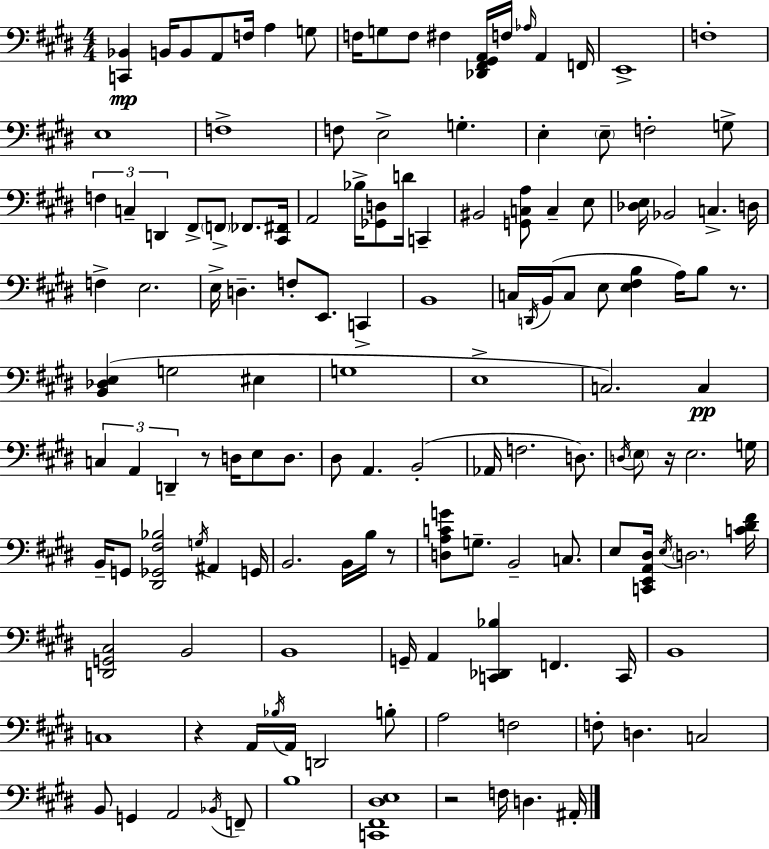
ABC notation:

X:1
T:
M:4/4
L:1/8
K:E clef=bass
!mp![=C,,_B,,]2 =B,,/2 =B,, A,, =F,/2 A,2 =G, | =F,/2 =G, =F, ^F,2 [_D,,^F,,^G,,A,,]/2 =F,/2 {_A,/2} =A,,2 =F,,/2 | !accent!E,,8 | .=F,8 |
E,8 | !accent!=F,8 | =F, !accent!E,4 .=G,3 | .E,2 !tenuto!E, .=F,4 !accent!=G, |
(3=F,2 !tenuto!=C,2 =D,,2 !accent!^F,, !accent!=F,, _F,,3/2 [^C,,^F,,]/2 | A,,4 !accent!_B,/2 [_G,,=D,] =D/2 !tenuto!=C,,2 | ^B,,4 [=G,,=C,A,] !tenuto!=C,2 E, | [_D,E,]/2 _B,,4 !accent!=C,3 =D,/2 |
!accent!=F,2 E,6 | !accent!E,/2 !tenuto!=D,3 .=F, E,,3/2 !accent!=C,,2 | B,,8 | =C,/2 {/=D,,/2} (B,,/2 =C, E, [E,F,B,]2 A,/2) B, z3/2 |
([B,,_D,E,]2 =G,4 ^E,2 | =G,8 | !accent!E,8 | =C,6) !pp!=C,2 |
(3=C,2 A,,2 !tenuto!=D,,2 z =D,/2 E, =D,3/2 | D, A,,3 (.B,,4 | _A,,/2 =F,6 =D,3/2) | {/=D,/2} E, z/2 E,6 =G,/2 |
!tenuto!B,,/2 =G,, [D,,_G,,F,_B,]4 {/=G,/2} ^A,,2 =G,,/2 | B,,6 B,,/2 B,/2 z | [=D,A,=C=G] !tenuto!=G,3/2 !tenuto!B,,4 =C,3/2 | E, [=C,,E,,A,,D,]/2 {/E,/2} =D,6 [=C^DF]/2 |
[=D,,=G,,C,]4 B,,4 | B,,8 | !tenuto!=G,,/2 A,,2 [=C,,_D,,_B,]2 =F,,3 =C,,/2 | B,,8 |
=C,8 | z2 A,,/2 {/_B,/2} A,,/2 =D,,4 .=B, | A,4 =F,4 | .=F, =D,3 =C,4 |
B,, =G,,2 A,,4 {/_B,,/2} !tenuto!=F,, | B,8 | [=C,,F,,D,E,]8 | z4 =F,/2 =D,3 .^A,,/2 |]